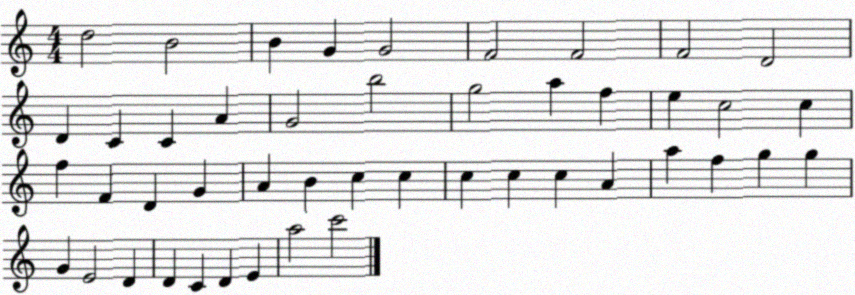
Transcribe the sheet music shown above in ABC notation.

X:1
T:
M:4/4
L:1/8
K:C
d4 B4 | B2 G2 G4 | F4 F4 | F4 D4 |
D2 C2 C2 A2 | G4 b4 | g4 a2 f2 | e2 c4 c2 |
f2 F2 D2 G2 | A2 B2 c2 c2 | c2 c2 c2 A2 | a2 f2 g2 g2 |
G2 E4 D2 | D2 C2 D2 E2 | a4 c'4 |]